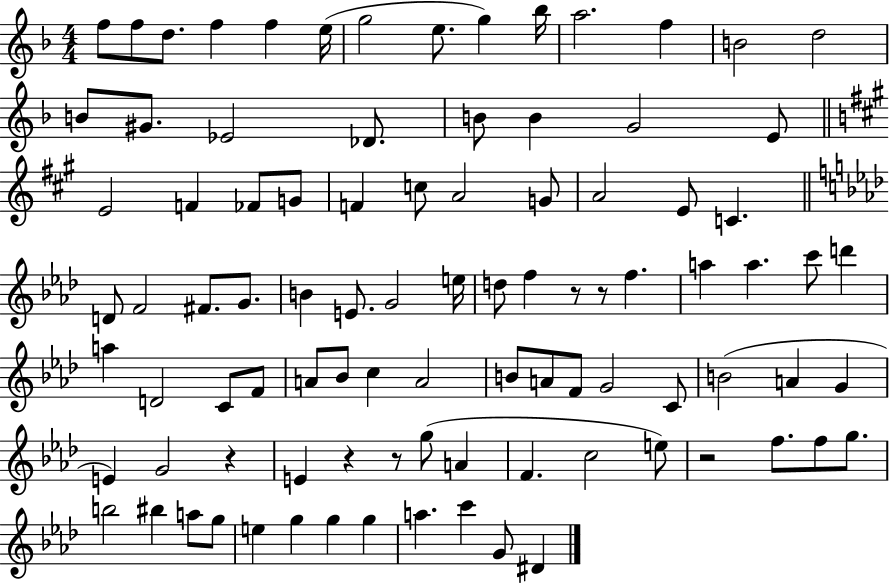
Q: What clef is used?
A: treble